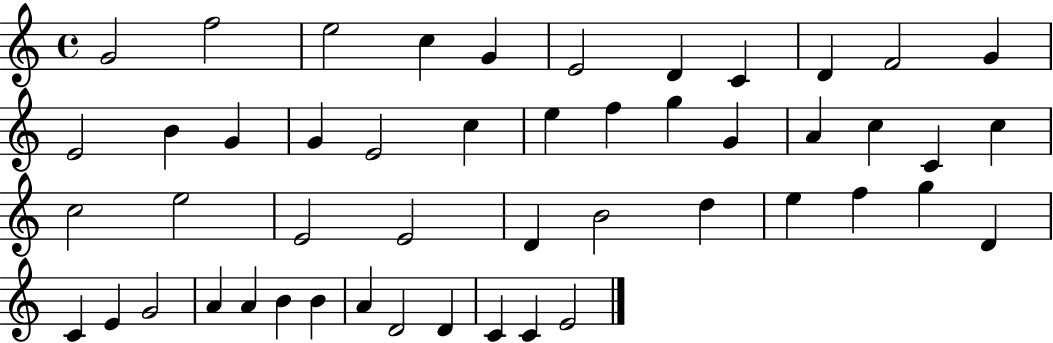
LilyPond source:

{
  \clef treble
  \time 4/4
  \defaultTimeSignature
  \key c \major
  g'2 f''2 | e''2 c''4 g'4 | e'2 d'4 c'4 | d'4 f'2 g'4 | \break e'2 b'4 g'4 | g'4 e'2 c''4 | e''4 f''4 g''4 g'4 | a'4 c''4 c'4 c''4 | \break c''2 e''2 | e'2 e'2 | d'4 b'2 d''4 | e''4 f''4 g''4 d'4 | \break c'4 e'4 g'2 | a'4 a'4 b'4 b'4 | a'4 d'2 d'4 | c'4 c'4 e'2 | \break \bar "|."
}